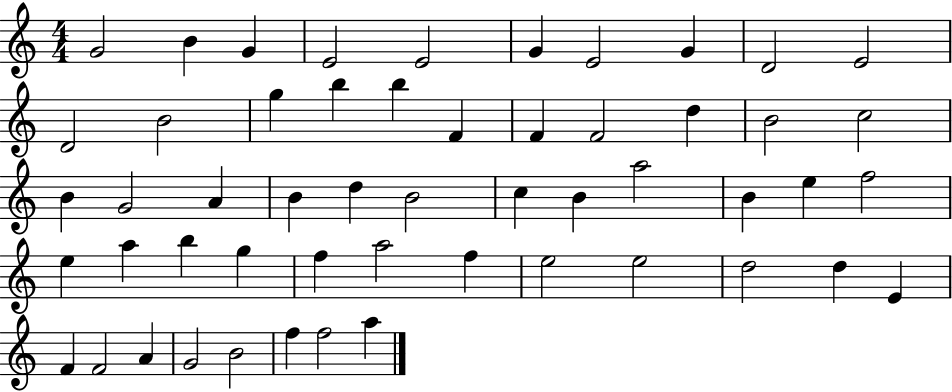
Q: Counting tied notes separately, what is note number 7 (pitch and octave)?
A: E4